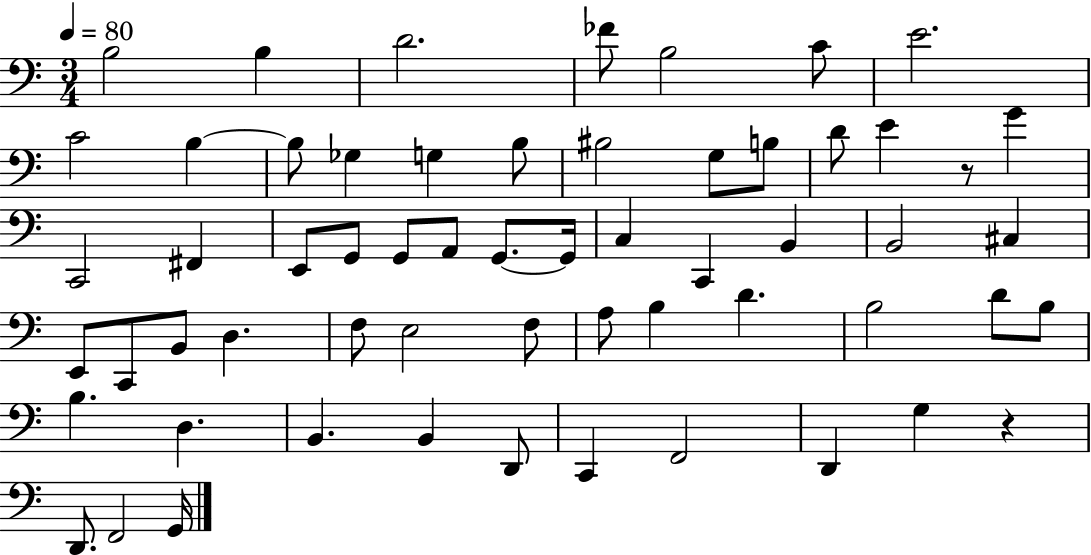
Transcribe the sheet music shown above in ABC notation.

X:1
T:
M:3/4
L:1/8
Q:1/4=80
K:C clef=bass
B,4 B,2 | D6 | _F B,4 C | E6 |
C4 B,2- | B, _G,2 =G,2 B, | ^B,4 G, =B, | D E2 z G2 |
C,,4 ^F,,2 | E,, G,, G,, A,, G,,3/2- G,,/2 | C,2 C,,2 B,,2 | B,,4 ^C,2 |
E,, C,, B,, D,3 | F, E,4 F, | A, B,2 D3 | B,4 D B, |
B,3 D,3 | B,,3 B,,2 D,, | C,,2 F,,4 | D,,2 G,2 z2 |
D,,3/2 F,,4 G,,/2 |]